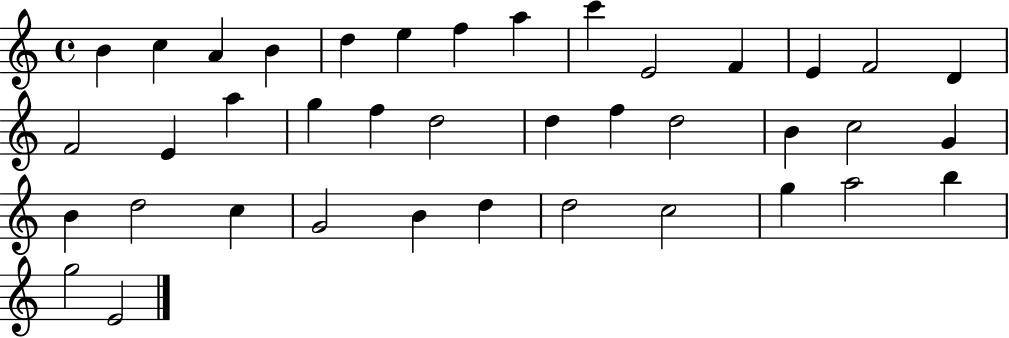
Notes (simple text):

B4/q C5/q A4/q B4/q D5/q E5/q F5/q A5/q C6/q E4/h F4/q E4/q F4/h D4/q F4/h E4/q A5/q G5/q F5/q D5/h D5/q F5/q D5/h B4/q C5/h G4/q B4/q D5/h C5/q G4/h B4/q D5/q D5/h C5/h G5/q A5/h B5/q G5/h E4/h